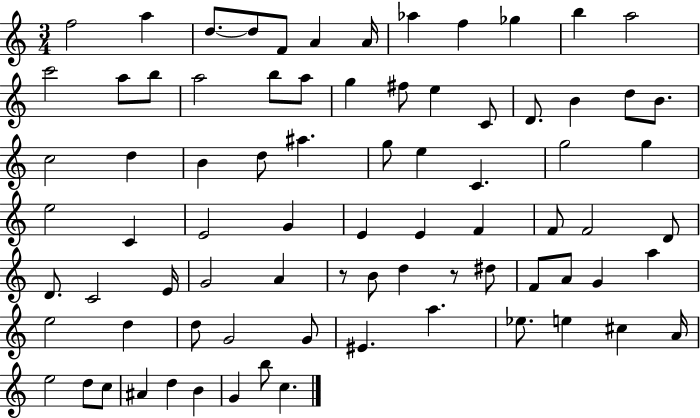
X:1
T:
M:3/4
L:1/8
K:C
f4 a2 | d3/2- d F A2 A/2 | _a2 f2 _g2 | b2 a4 |
c'4 a b | a4 b a | g2 ^f e2 C | D3/2 B2 d B3/2 |
c4 d2 | B2 d ^a3 | g e2 C3 | g4 g2 |
e4 C2 | E4 G2 | E2 E2 F2 | F F4 D |
D3/2 C4 E/2 | G4 A2 | z B d2 z ^d | F A G2 a2 |
e4 d2 | d G4 G | ^E3 a3 | _e3/2 =e2 ^c2 A/2 |
e4 d c | ^A2 d2 B2 | G2 b c3 |]